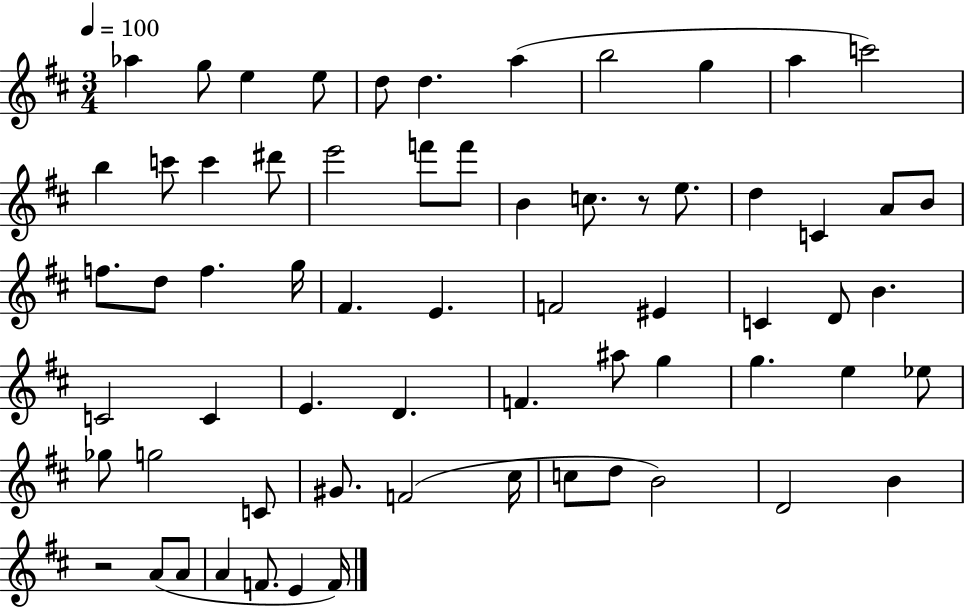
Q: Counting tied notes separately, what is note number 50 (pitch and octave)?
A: G#4